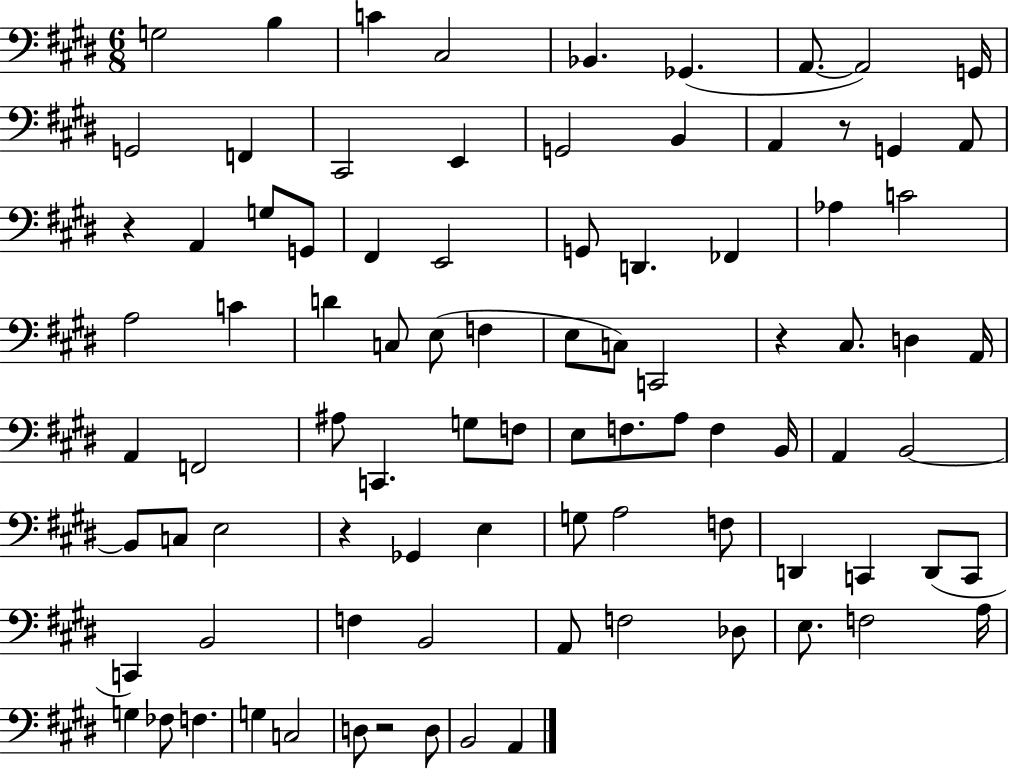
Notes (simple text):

G3/h B3/q C4/q C#3/h Bb2/q. Gb2/q. A2/e. A2/h G2/s G2/h F2/q C#2/h E2/q G2/h B2/q A2/q R/e G2/q A2/e R/q A2/q G3/e G2/e F#2/q E2/h G2/e D2/q. Fb2/q Ab3/q C4/h A3/h C4/q D4/q C3/e E3/e F3/q E3/e C3/e C2/h R/q C#3/e. D3/q A2/s A2/q F2/h A#3/e C2/q. G3/e F3/e E3/e F3/e. A3/e F3/q B2/s A2/q B2/h B2/e C3/e E3/h R/q Gb2/q E3/q G3/e A3/h F3/e D2/q C2/q D2/e C2/e C2/q B2/h F3/q B2/h A2/e F3/h Db3/e E3/e. F3/h A3/s G3/q Fb3/e F3/q. G3/q C3/h D3/e R/h D3/e B2/h A2/q